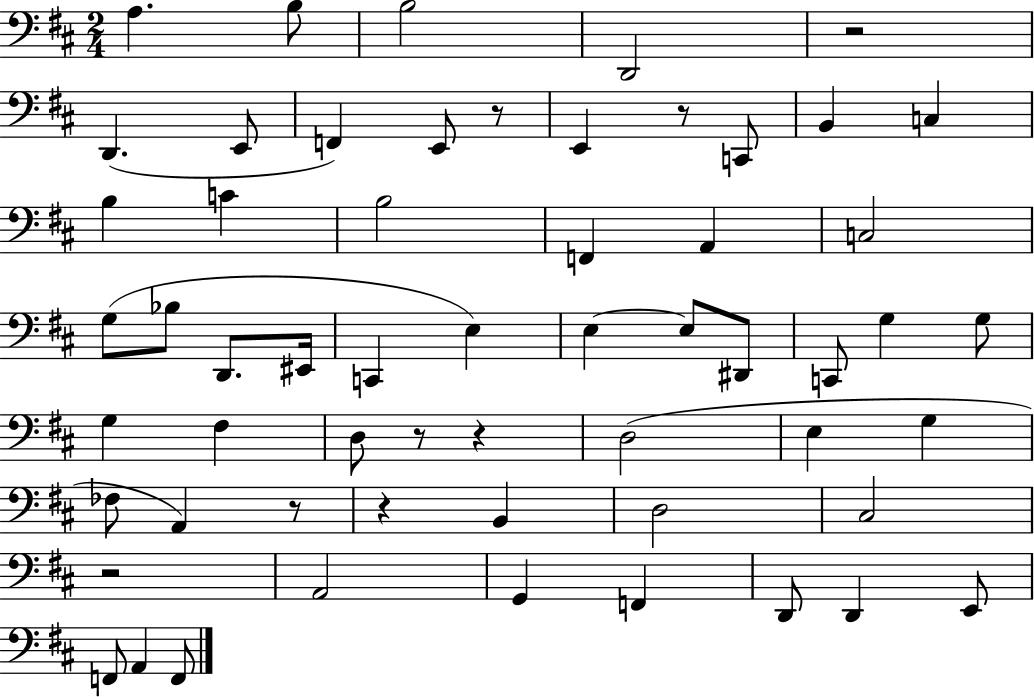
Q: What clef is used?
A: bass